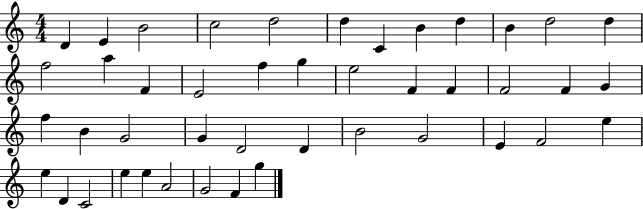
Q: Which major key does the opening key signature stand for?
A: C major